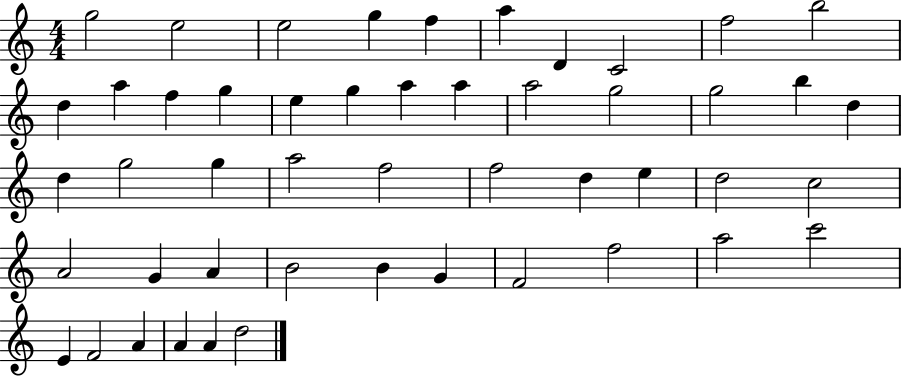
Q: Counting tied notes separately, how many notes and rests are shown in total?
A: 49